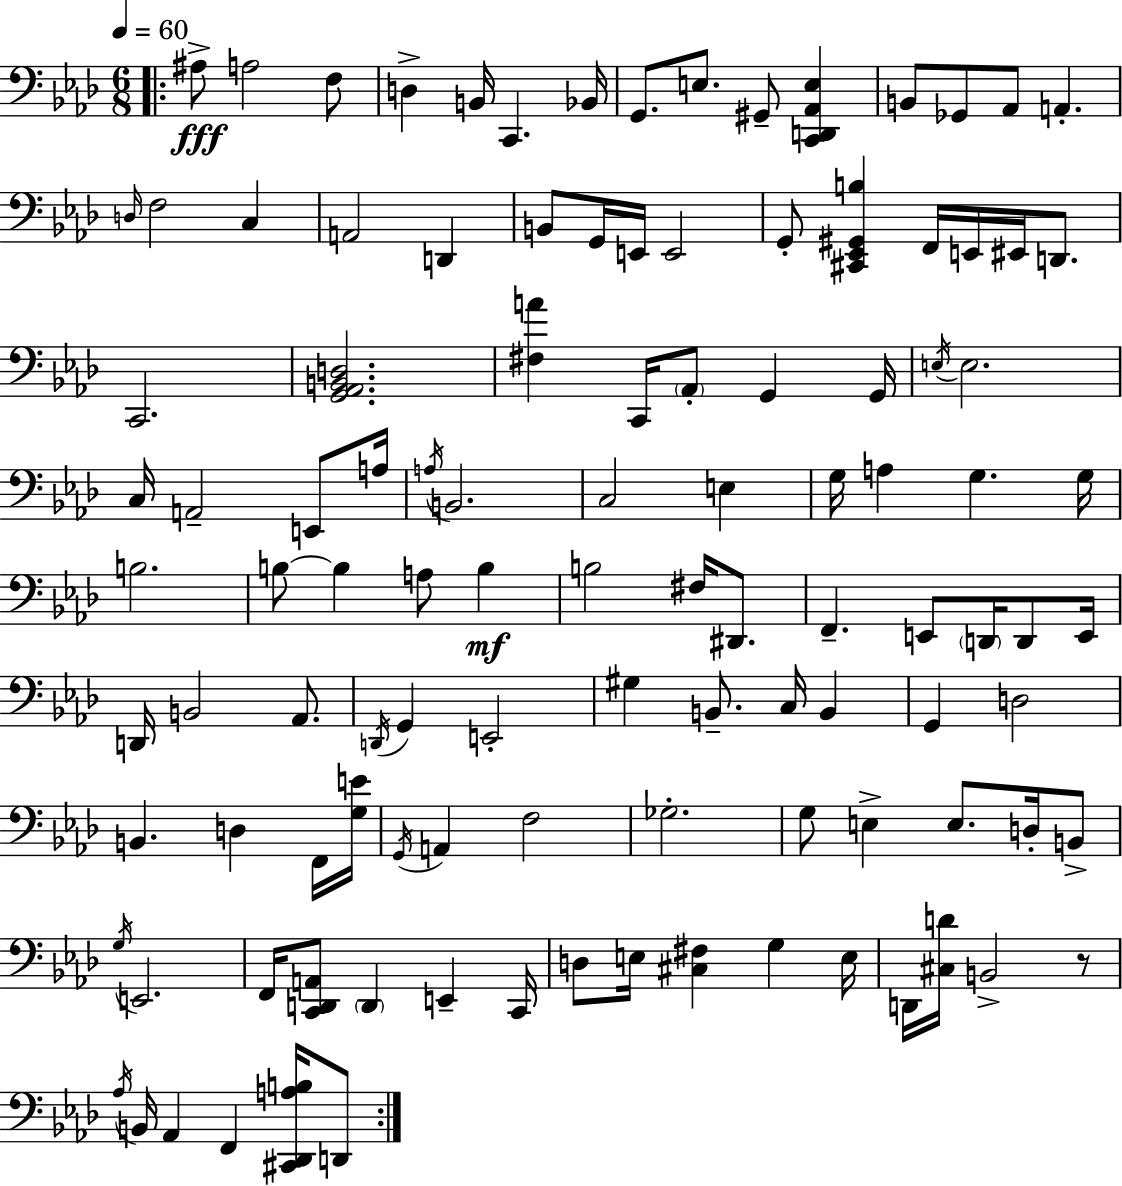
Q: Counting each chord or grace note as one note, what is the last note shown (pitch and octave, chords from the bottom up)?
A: D2